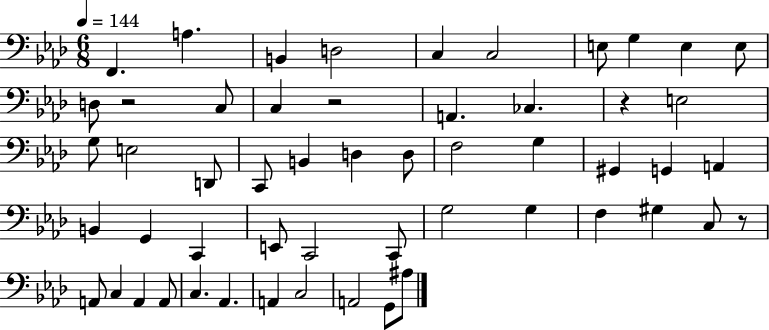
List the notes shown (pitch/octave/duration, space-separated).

F2/q. A3/q. B2/q D3/h C3/q C3/h E3/e G3/q E3/q E3/e D3/e R/h C3/e C3/q R/h A2/q. Cb3/q. R/q E3/h G3/e E3/h D2/e C2/e B2/q D3/q D3/e F3/h G3/q G#2/q G2/q A2/q B2/q G2/q C2/q E2/e C2/h C2/e G3/h G3/q F3/q G#3/q C3/e R/e A2/e C3/q A2/q A2/e C3/q. Ab2/q. A2/q C3/h A2/h G2/e A#3/e